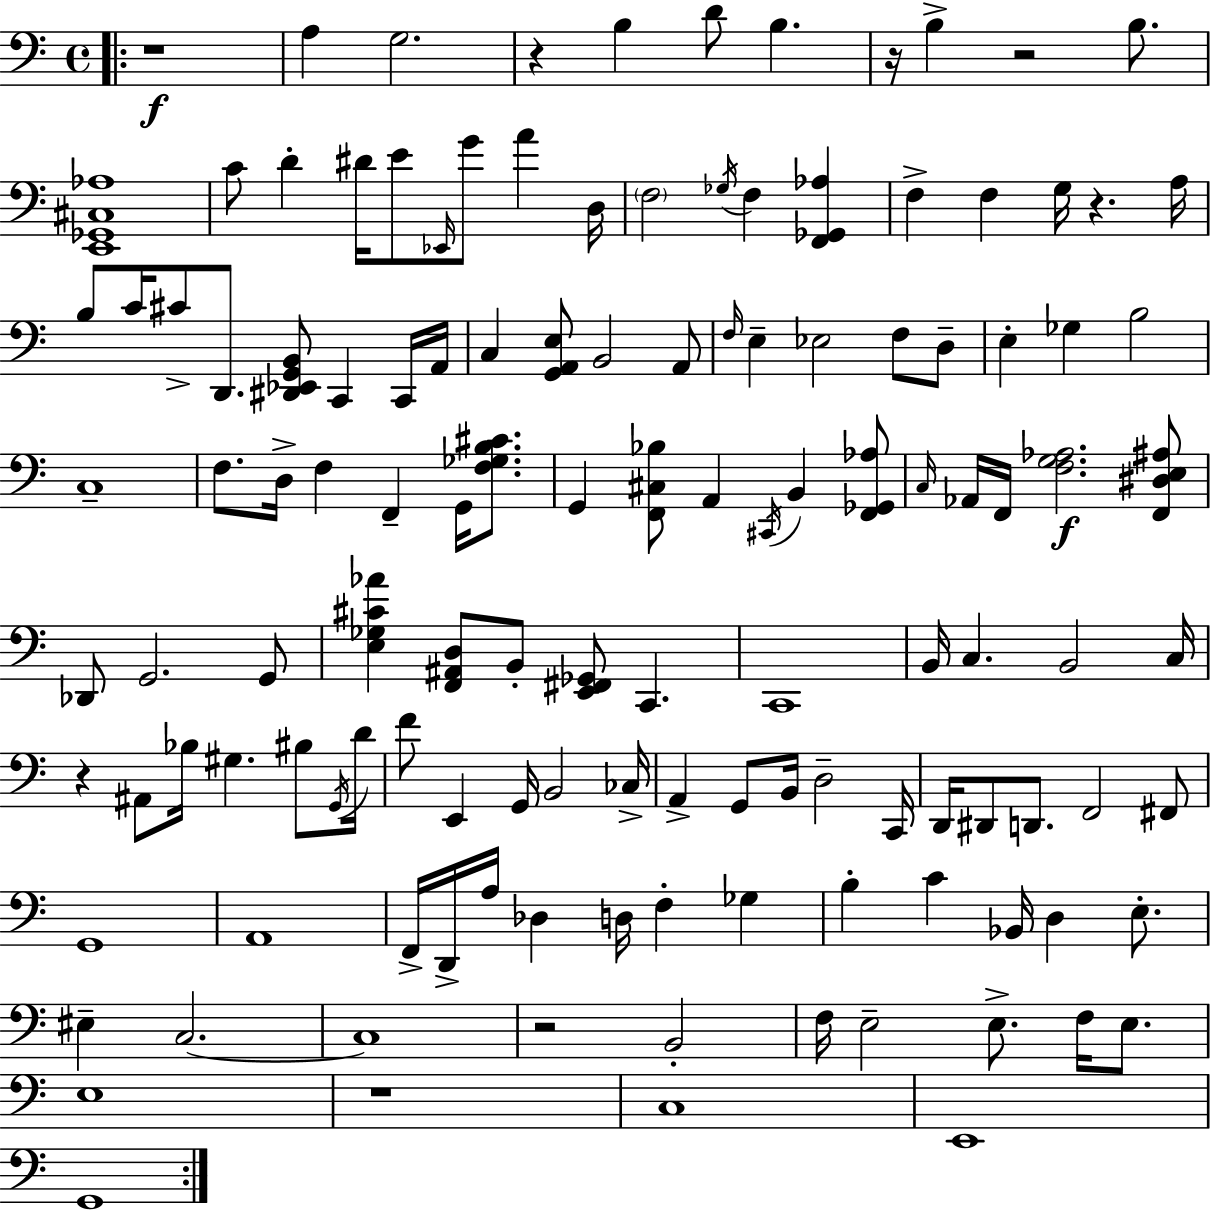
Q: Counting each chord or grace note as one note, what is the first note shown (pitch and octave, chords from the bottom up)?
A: A3